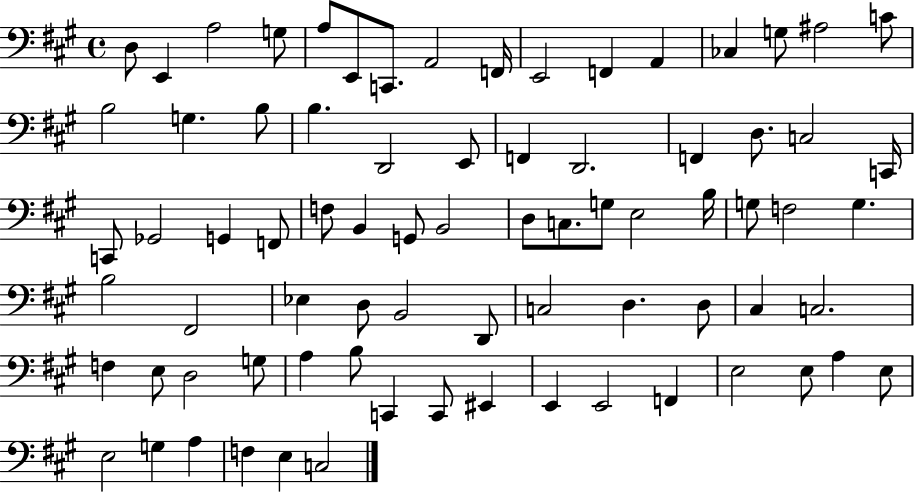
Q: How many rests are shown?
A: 0